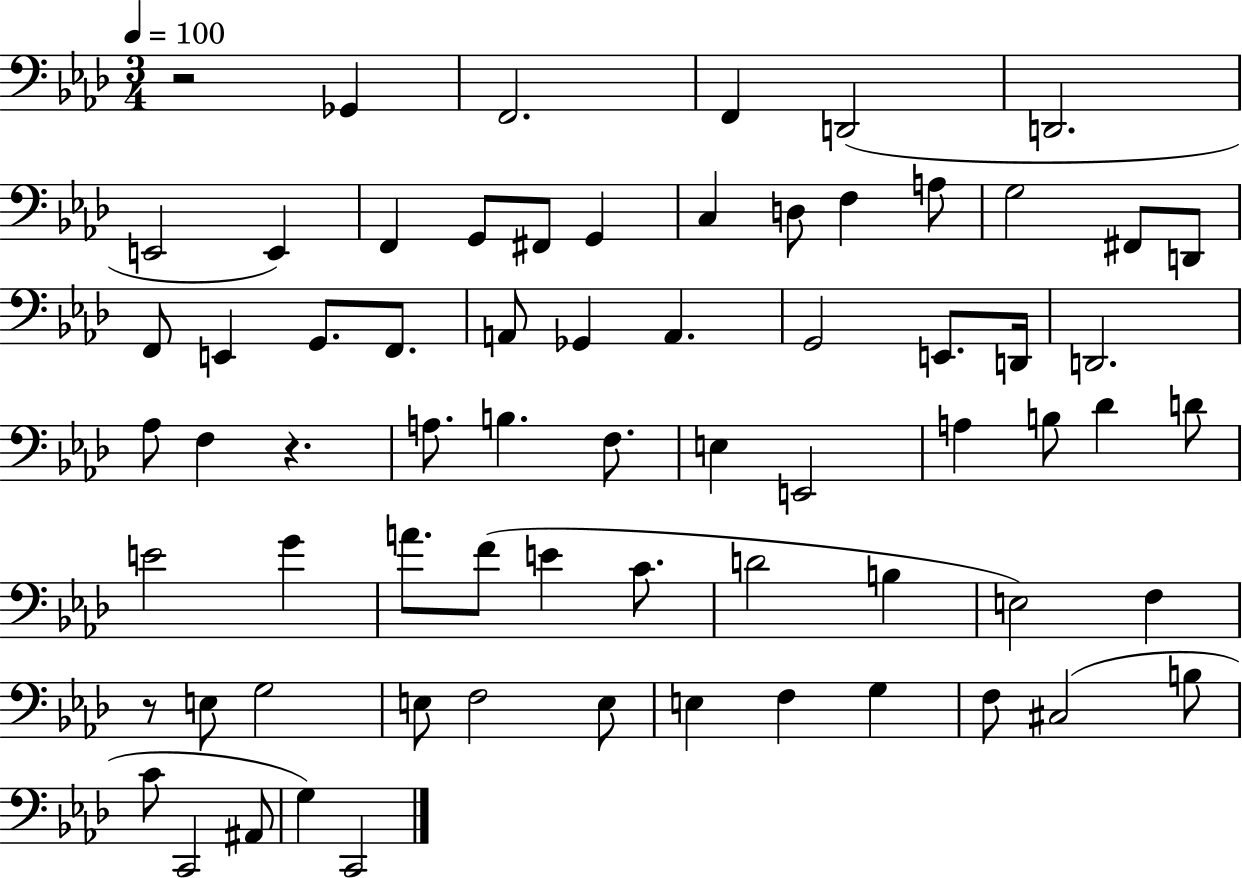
X:1
T:
M:3/4
L:1/8
Q:1/4=100
K:Ab clef=bass
z4 _G,,2 | F,,6 | F,,2 (=D,,4 | =D,,6 |
=E,,4 =E,,2) | F,,2 G,, ^F,, G,,2 | C,2 =D, F,2 =A, | G,4 ^F,, =D,, |
F,, =E,,2 G,,3/2 F,,3/2 | =A,, _G,,2 =A,,3 | G,,4 =E,,3/2 =D,,/2 | =D,,6 |
A, F,2 z3 | =A,3/2 =B,3 F,3/2 | =E,2 =E,,4 | =A,2 =B, D2 =D |
=E4 G2 | =A3/2 (F =E2 C3/2 | =D4 =B,2 | =E,4) F,2 |
z =E, G,4 | =E, F,4 =E, | =E,2 F,2 G,2 | F, (^C,4 =B, |
C C,,4 ^A,, | G,2) C,,4 |]